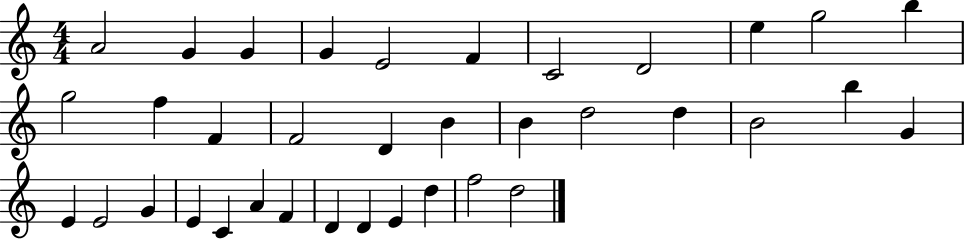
{
  \clef treble
  \numericTimeSignature
  \time 4/4
  \key c \major
  a'2 g'4 g'4 | g'4 e'2 f'4 | c'2 d'2 | e''4 g''2 b''4 | \break g''2 f''4 f'4 | f'2 d'4 b'4 | b'4 d''2 d''4 | b'2 b''4 g'4 | \break e'4 e'2 g'4 | e'4 c'4 a'4 f'4 | d'4 d'4 e'4 d''4 | f''2 d''2 | \break \bar "|."
}